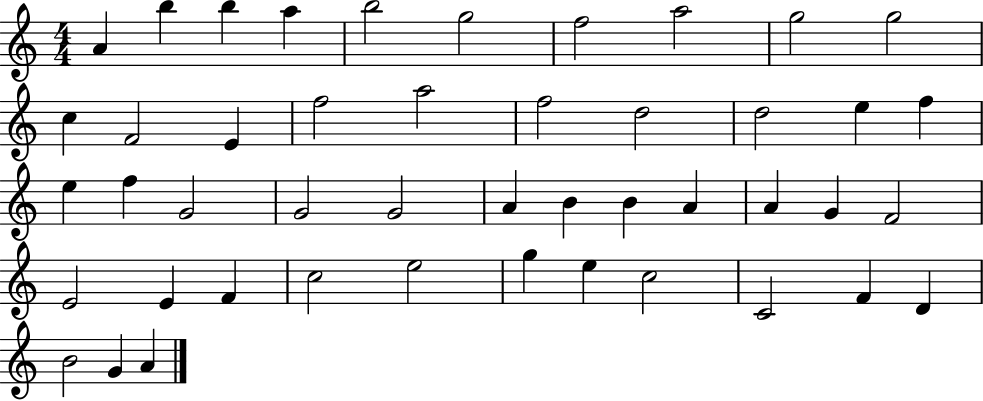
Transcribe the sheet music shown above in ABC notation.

X:1
T:
M:4/4
L:1/8
K:C
A2 b2 b2 a2 | b4 g4 | f4 a4 | g4 g4 |
c2 F4 E2 | f4 a4 | f4 d4 | d4 e2 f2 |
e2 f2 G4 | G4 G4 | A2 B2 B2 A2 | A2 G2 F4 |
E4 E2 F2 | c4 e4 | g2 e2 c4 | C4 F2 D2 |
B4 G2 A2 |]